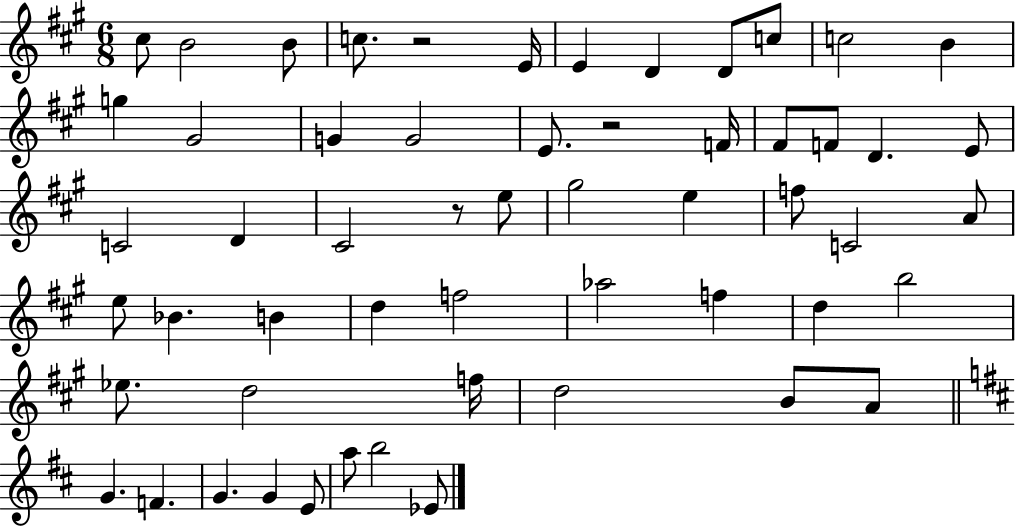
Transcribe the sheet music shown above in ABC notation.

X:1
T:
M:6/8
L:1/8
K:A
c B4 B | =c3/2 z4 E/2 | E2 D2 D =c | =c4 B2 |
=g2 ^G4 | =G2 =G4 | E3/2 z4 =F/2 | F =F D3 E |
=C4 D2 | C4 z e | g4 e2 | =f =C4 A |
e _B3 =B2 | d2 =f4 | _a4 =f2 | d2 b4 |
_e3/2 d4 =f/2 | d4 B A ||
K:Bm
G3 =F3 | G3 G2 E | a b4 _E |]